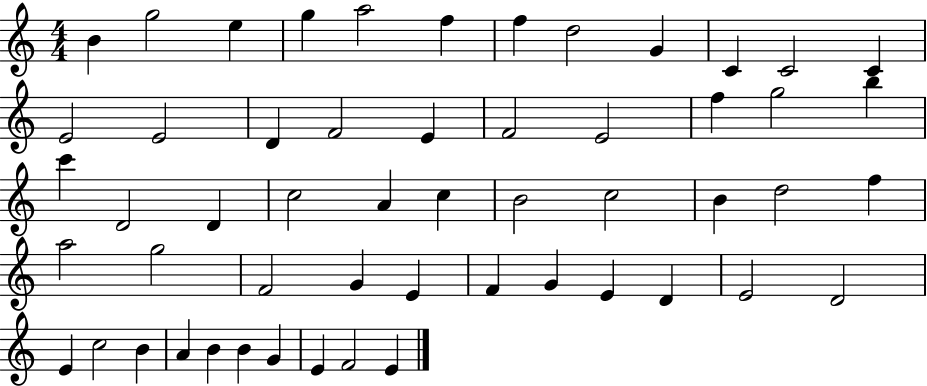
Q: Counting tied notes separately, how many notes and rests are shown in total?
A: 54